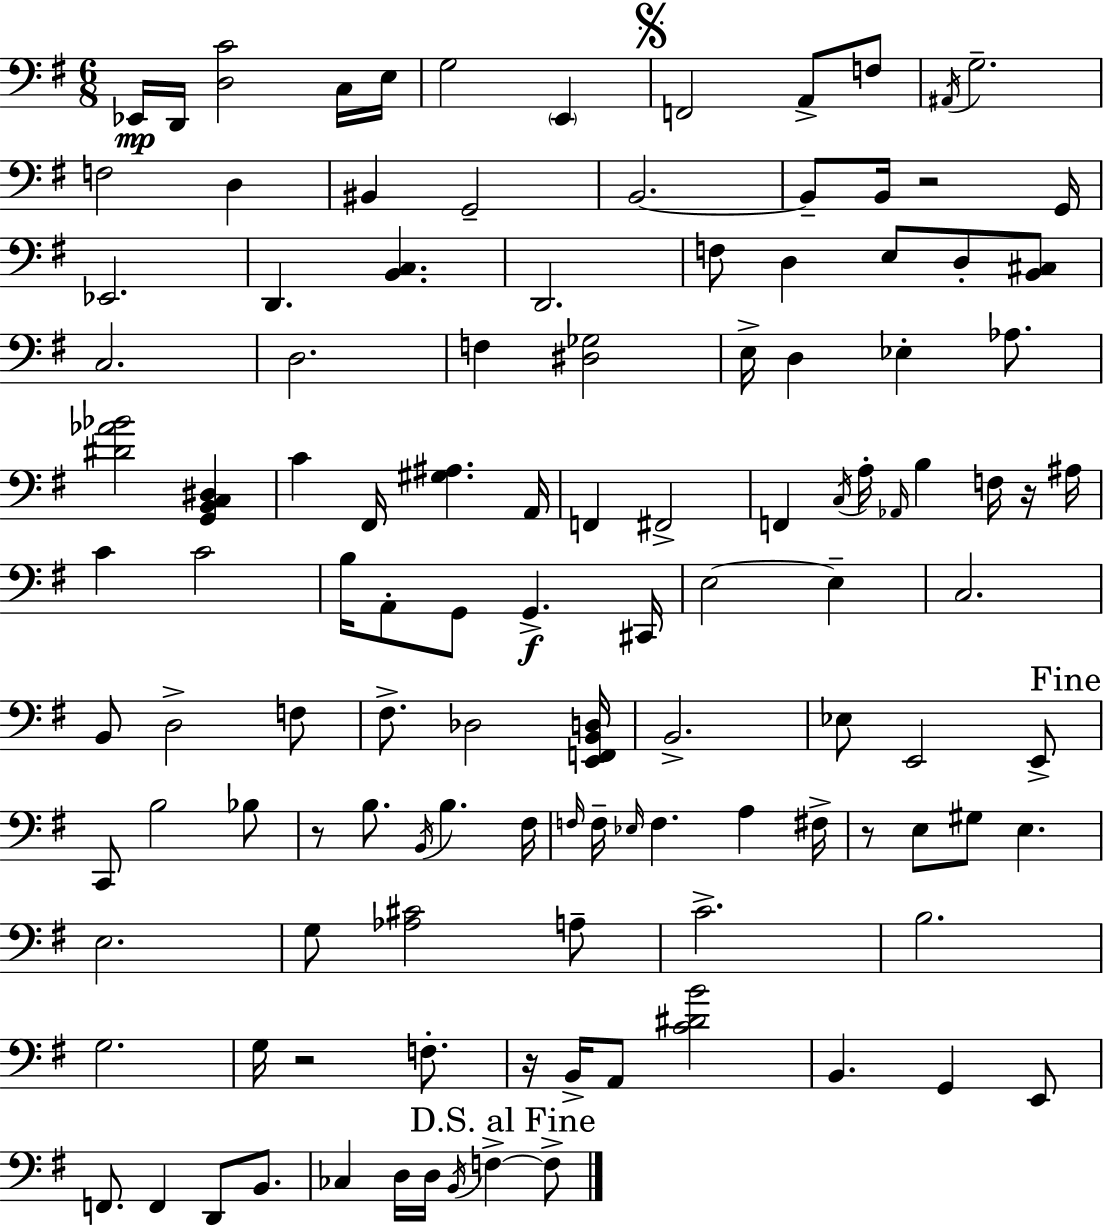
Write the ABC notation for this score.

X:1
T:
M:6/8
L:1/8
K:G clef=bass
!mp!_E,,/2 D,,/2 [D,C]4 C,/2 =E,/2 | G,4 E,,2 !segno!| =F,,4 !accent!A,, =F, | {/^A,,/2} !tenuto!G,6 |
=F,4 D,2 | ^B,,2 !tenuto!G,,4 | B,,6- | !tenuto!B,, B,,/2 z4 G,,/2 |
_E,,6 | D,,3 [B,,C,]3 | D,,6 | =F, D,2 E, .D, [B,,^C,] |
C,6 | D,6 | =F,2 [^D,_G,]4 | !accent!E,/2 D,2 ._E,2 _A,3/2 |
[^D_A_B]4 [G,,=B,,C,^D,]2 | C2 F,,/2 [^G,^A,]3 =A,,/2 | =F,,2 !accent!^F,,4 | =F,,2 {/C,/2} .A,/2 {_A,,/2} B,2 =F,/2 z/2 ^A,/2 |
C2 C4 | B,/2 .A,, G,, !f!!accent!G,,3 ^C,,/2 | E,4- !tenuto!E,2 | C,6 |
B,, !accent!D,4 =F, | !accent!F,3/2 _D,4 [E,,=F,,B,,=D,]/2 | !accent!B,,6 | _E, =E,,4 !accent!=E,, "^Fine"|
C,, B,4 _B, | z B,3/2 {/B,,/2} B,3 F,/2 | {=F,/2} !tenuto!=F,/2 {_E,/2} =F,3 A,2 !accent!^F,/2 | z E, ^G, E,3 |
E,6 | G, [_A,^C]4 !tenuto!=A, | !accent!C6 | B,6 |
G,6 | G,/2 z4 .=F,3/2 | z/2 !accent!B,,/2 A,, [C^DB]4 | B,,3 G,,2 E,, |
=F,,3/2 =F,,2 D,, B,,3/2 | _C,2 D,/2 D,/2 {/B,,/2} !accent!=F,2- !accent!=F, "^D.S. al Fine"|]